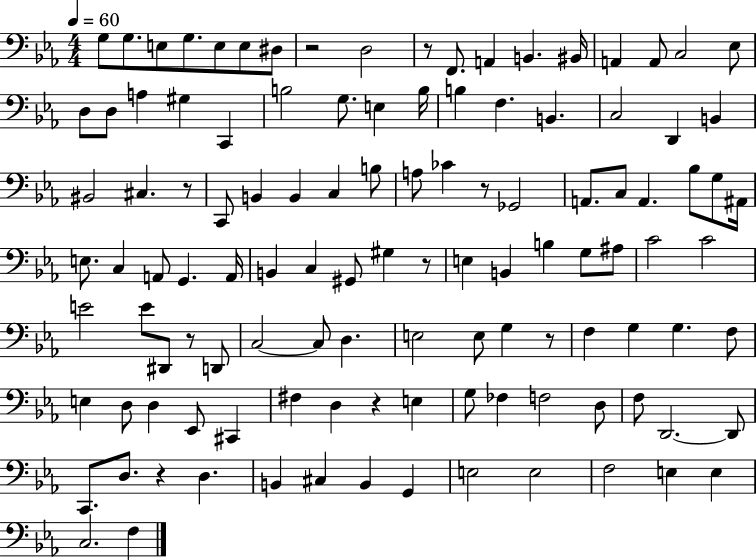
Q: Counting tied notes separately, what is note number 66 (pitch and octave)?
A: D#2